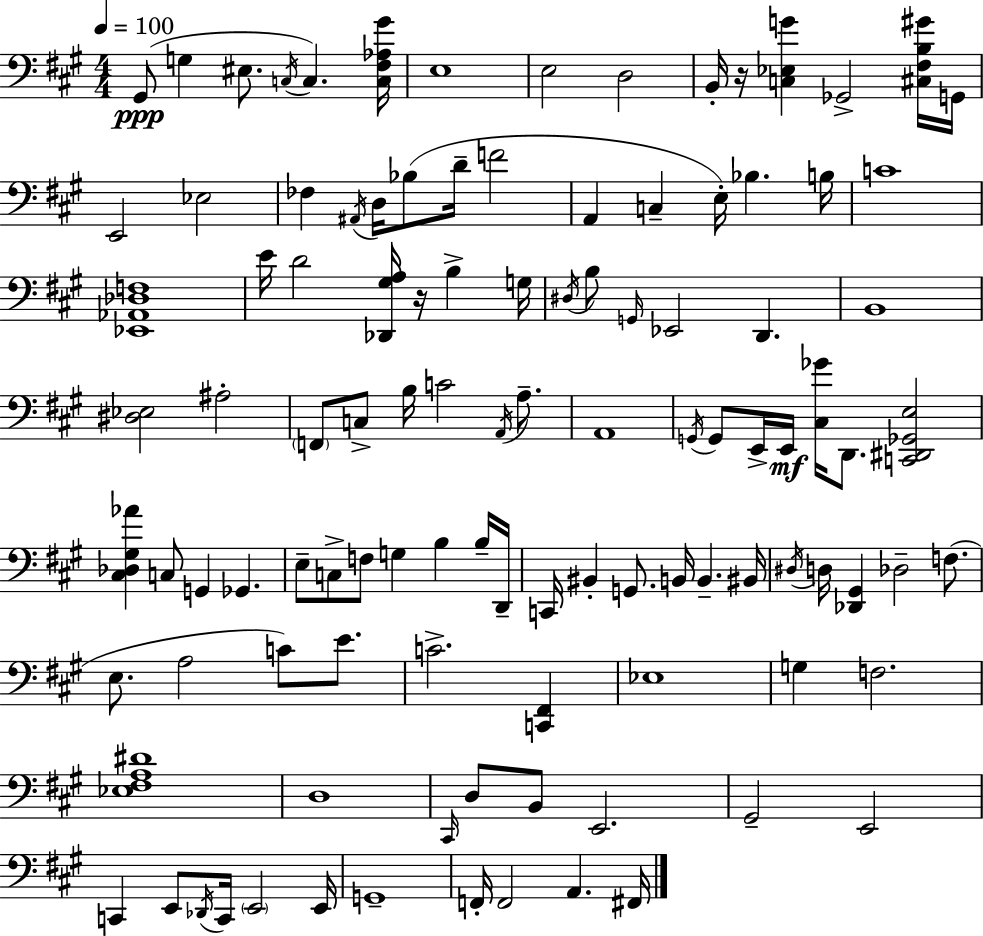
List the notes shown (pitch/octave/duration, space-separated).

G#2/e G3/q E#3/e. {C3/s} C3/q. [C3,F#3,Ab3,G#4]/s E3/w E3/h D3/h B2/s R/s [C3,Eb3,G4]/q Gb2/h [C#3,F#3,B3,G#4]/s G2/s E2/h Eb3/h Fb3/q {A#2/s} D3/s Bb3/e D4/s F4/h A2/q C3/q E3/s Bb3/q. B3/s C4/w [Eb2,Ab2,Db3,F3]/w E4/s D4/h [Db2,G#3,A3]/s R/s B3/q G3/s {D#3/s} B3/e {G2/s} Eb2/h D2/q. B2/w [D#3,Eb3]/h A#3/h F2/e C3/e B3/s C4/h {A2/s} A3/e. A2/w {G2/s} G2/e E2/s E2/s [C#3,Gb4]/s D2/e. [C2,D#2,Gb2,E3]/h [C#3,Db3,G#3,Ab4]/q C3/e G2/q Gb2/q. E3/e C3/e F3/e G3/q B3/q B3/s D2/s C2/s B#2/q G2/e. B2/s B2/q. B#2/s {D#3/s} D3/s [Db2,G#2]/q Db3/h F3/e. E3/e. A3/h C4/e E4/e. C4/h. [C2,F#2]/q Eb3/w G3/q F3/h. [Eb3,F#3,A3,D#4]/w D3/w {C#2/s} D3/e B2/e E2/h. G#2/h E2/h C2/q E2/e {Db2/s} C2/s E2/h E2/s G2/w F2/s F2/h A2/q. F#2/s